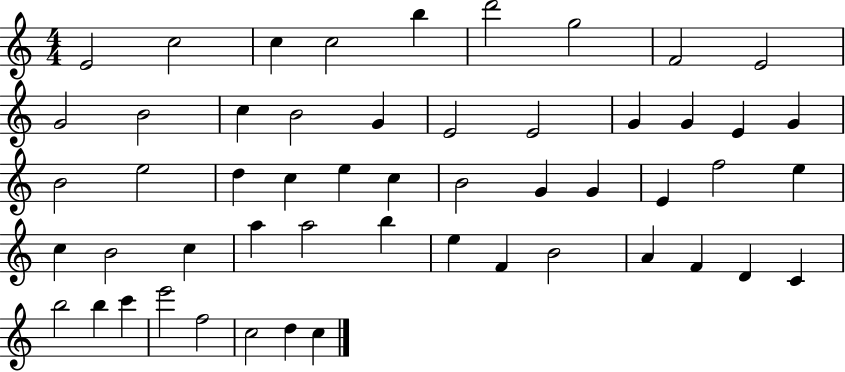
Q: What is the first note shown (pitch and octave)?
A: E4